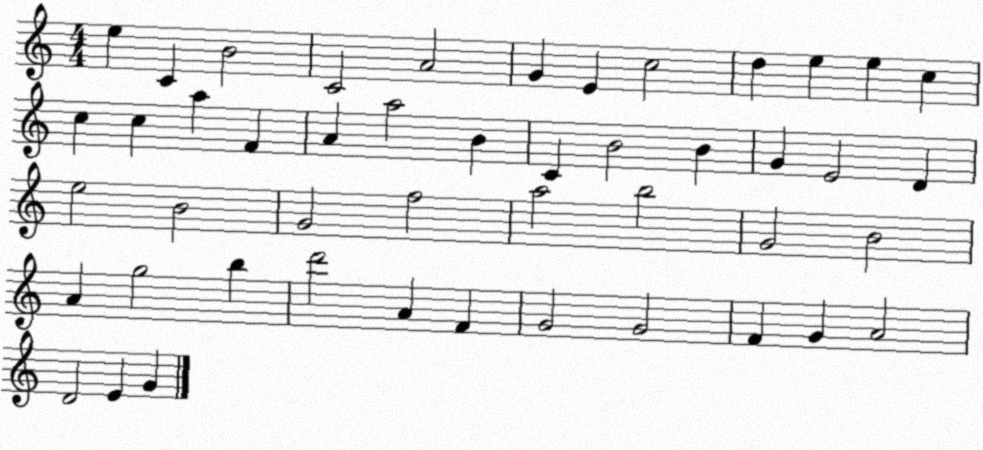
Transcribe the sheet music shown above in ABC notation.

X:1
T:
M:4/4
L:1/8
K:C
e2 C2 B4 | C4 A4 | G2 E2 c4 | d2 e2 e2 c2 |
c2 c2 a2 F2 | A2 a4 B2 | C2 B4 B2 | G2 E4 D2 |
e4 B4 | G4 f4 | a4 b4 | G4 B4 |
A2 g4 b2 | d'4 A2 F2 | G4 G4 | F2 G2 A4 |
D4 E2 G2 |]